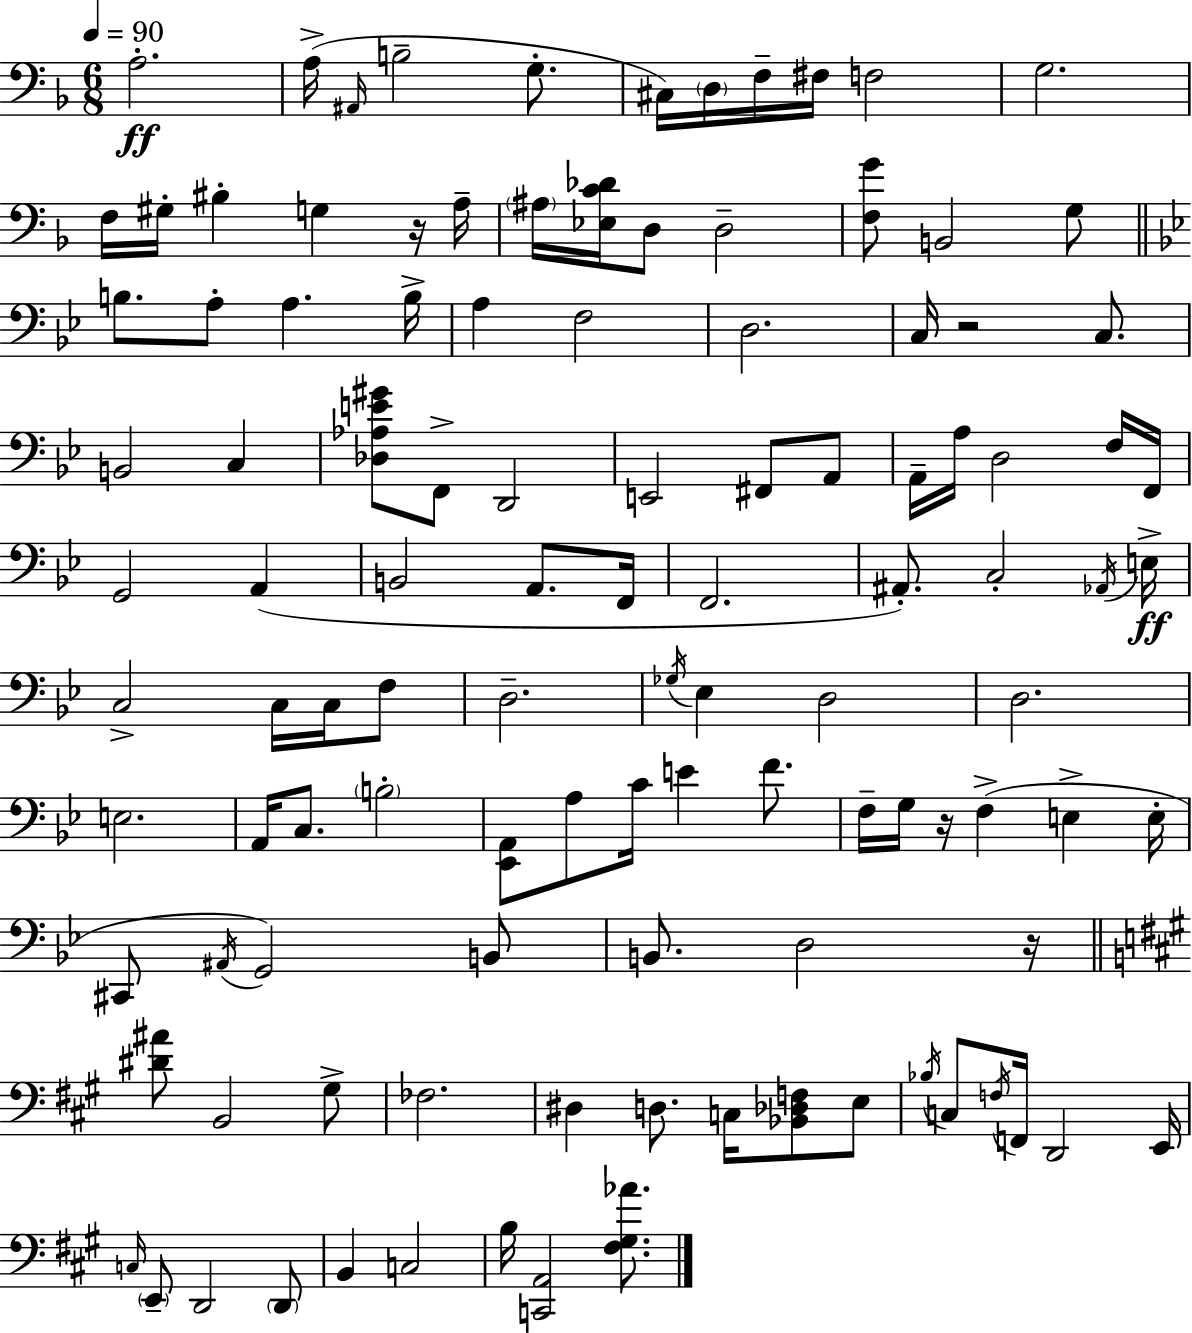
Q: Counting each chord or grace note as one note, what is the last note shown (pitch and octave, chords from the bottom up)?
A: [F#3,G#3,Ab4]